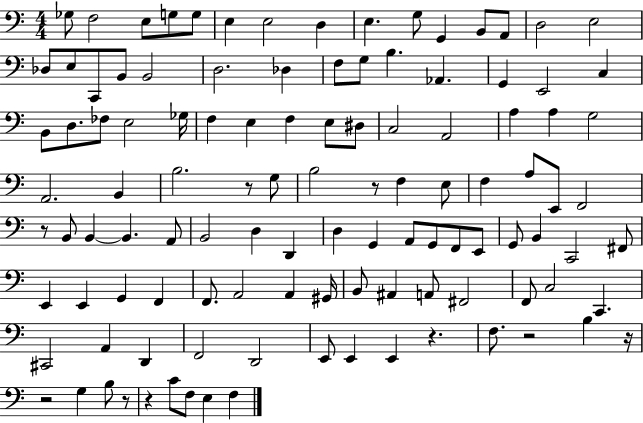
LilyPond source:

{
  \clef bass
  \numericTimeSignature
  \time 4/4
  \key c \major
  ges8 f2 e8 g8 g8 | e4 e2 d4 | e4. g8 g,4 b,8 a,8 | d2 e2 | \break des8 e8 c,8 b,8 b,2 | d2. des4 | f8 g8 b4. aes,4. | g,4 e,2 c4 | \break b,8 d8. fes8 e2 ges16 | f4 e4 f4 e8 dis8 | c2 a,2 | a4 a4 g2 | \break a,2. b,4 | b2. r8 g8 | b2 r8 f4 e8 | f4 a8 e,8 f,2 | \break r8 b,8 b,4~ b,4. a,8 | b,2 d4 d,4 | d4 g,4 a,8 g,8 f,8 e,8 | g,8 b,4 c,2 fis,8 | \break e,4 e,4 g,4 f,4 | f,8. a,2 a,4 gis,16 | b,8 ais,4 a,8 fis,2 | f,8 c2 c,4. | \break cis,2 a,4 d,4 | f,2 d,2 | e,8 e,4 e,4 r4. | f8. r2 b4 r16 | \break r2 g4 b8 r8 | r4 c'8 f8 e4 f4 | \bar "|."
}